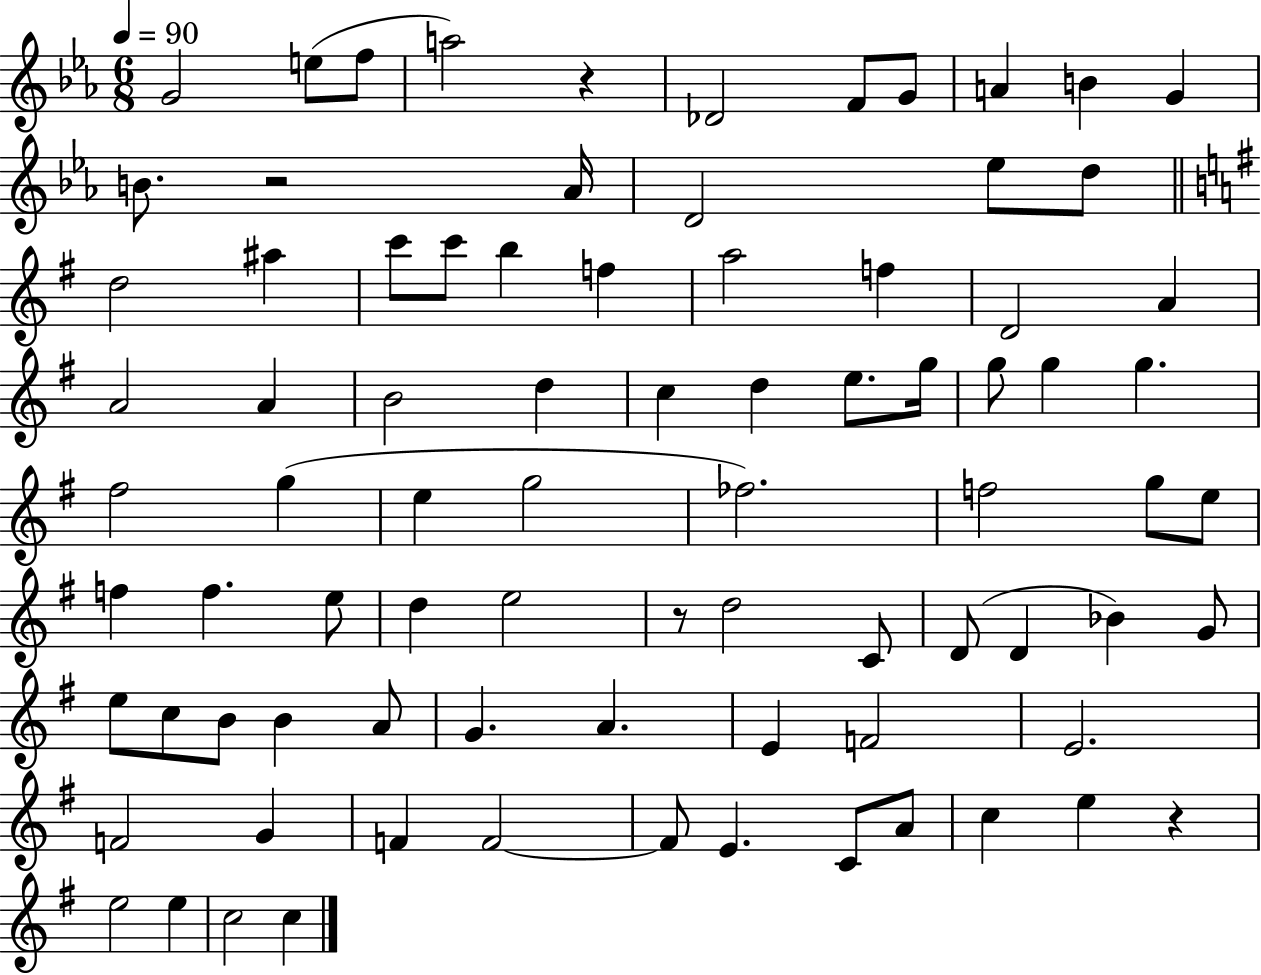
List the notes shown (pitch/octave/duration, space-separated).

G4/h E5/e F5/e A5/h R/q Db4/h F4/e G4/e A4/q B4/q G4/q B4/e. R/h Ab4/s D4/h Eb5/e D5/e D5/h A#5/q C6/e C6/e B5/q F5/q A5/h F5/q D4/h A4/q A4/h A4/q B4/h D5/q C5/q D5/q E5/e. G5/s G5/e G5/q G5/q. F#5/h G5/q E5/q G5/h Fb5/h. F5/h G5/e E5/e F5/q F5/q. E5/e D5/q E5/h R/e D5/h C4/e D4/e D4/q Bb4/q G4/e E5/e C5/e B4/e B4/q A4/e G4/q. A4/q. E4/q F4/h E4/h. F4/h G4/q F4/q F4/h F4/e E4/q. C4/e A4/e C5/q E5/q R/q E5/h E5/q C5/h C5/q